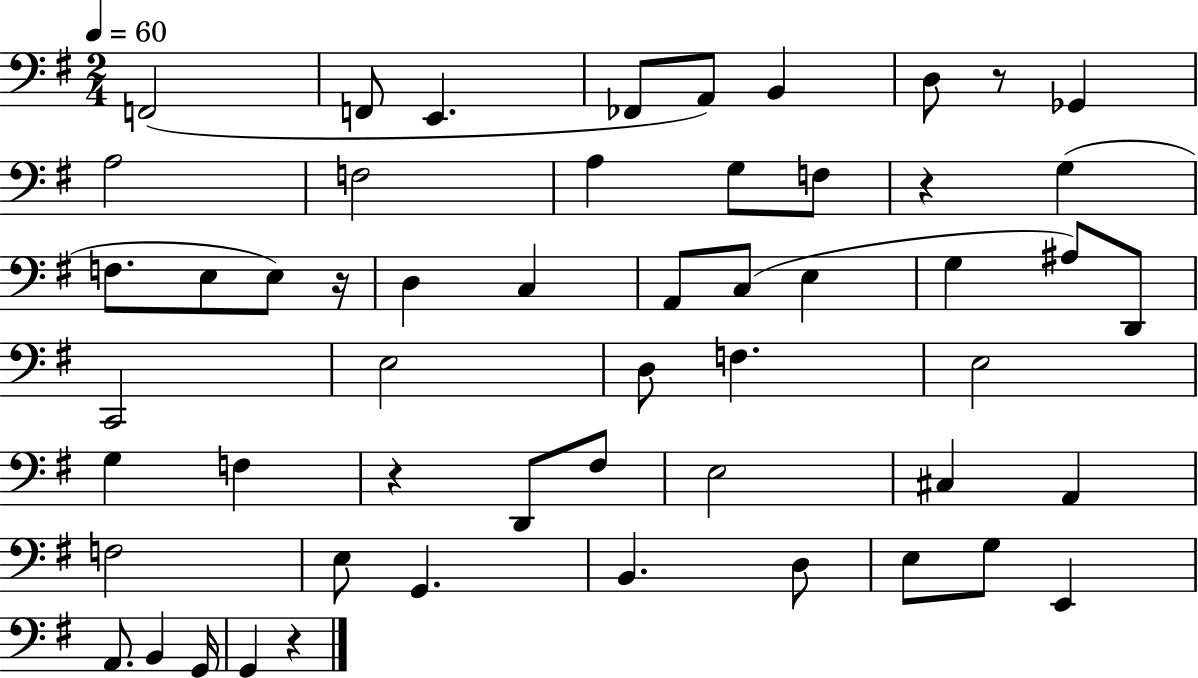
F2/h F2/e E2/q. Fb2/e A2/e B2/q D3/e R/e Gb2/q A3/h F3/h A3/q G3/e F3/e R/q G3/q F3/e. E3/e E3/e R/s D3/q C3/q A2/e C3/e E3/q G3/q A#3/e D2/e C2/h E3/h D3/e F3/q. E3/h G3/q F3/q R/q D2/e F#3/e E3/h C#3/q A2/q F3/h E3/e G2/q. B2/q. D3/e E3/e G3/e E2/q A2/e. B2/q G2/s G2/q R/q